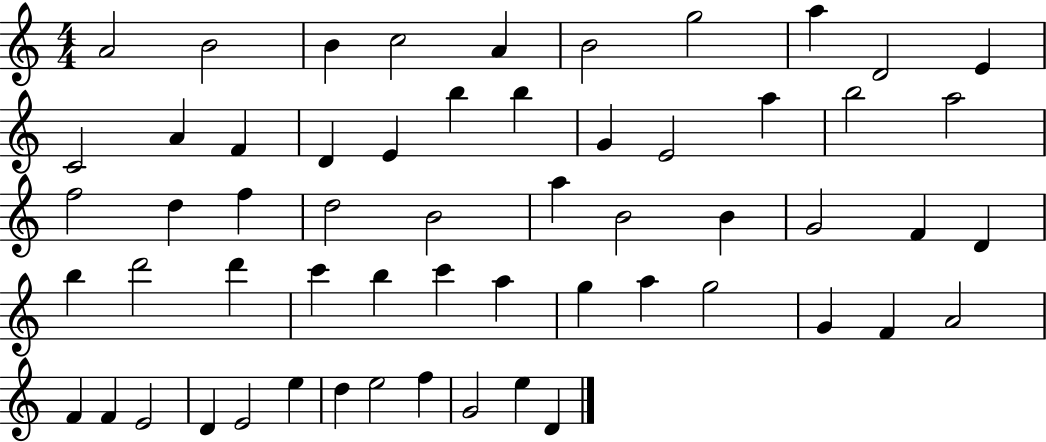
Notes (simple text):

A4/h B4/h B4/q C5/h A4/q B4/h G5/h A5/q D4/h E4/q C4/h A4/q F4/q D4/q E4/q B5/q B5/q G4/q E4/h A5/q B5/h A5/h F5/h D5/q F5/q D5/h B4/h A5/q B4/h B4/q G4/h F4/q D4/q B5/q D6/h D6/q C6/q B5/q C6/q A5/q G5/q A5/q G5/h G4/q F4/q A4/h F4/q F4/q E4/h D4/q E4/h E5/q D5/q E5/h F5/q G4/h E5/q D4/q